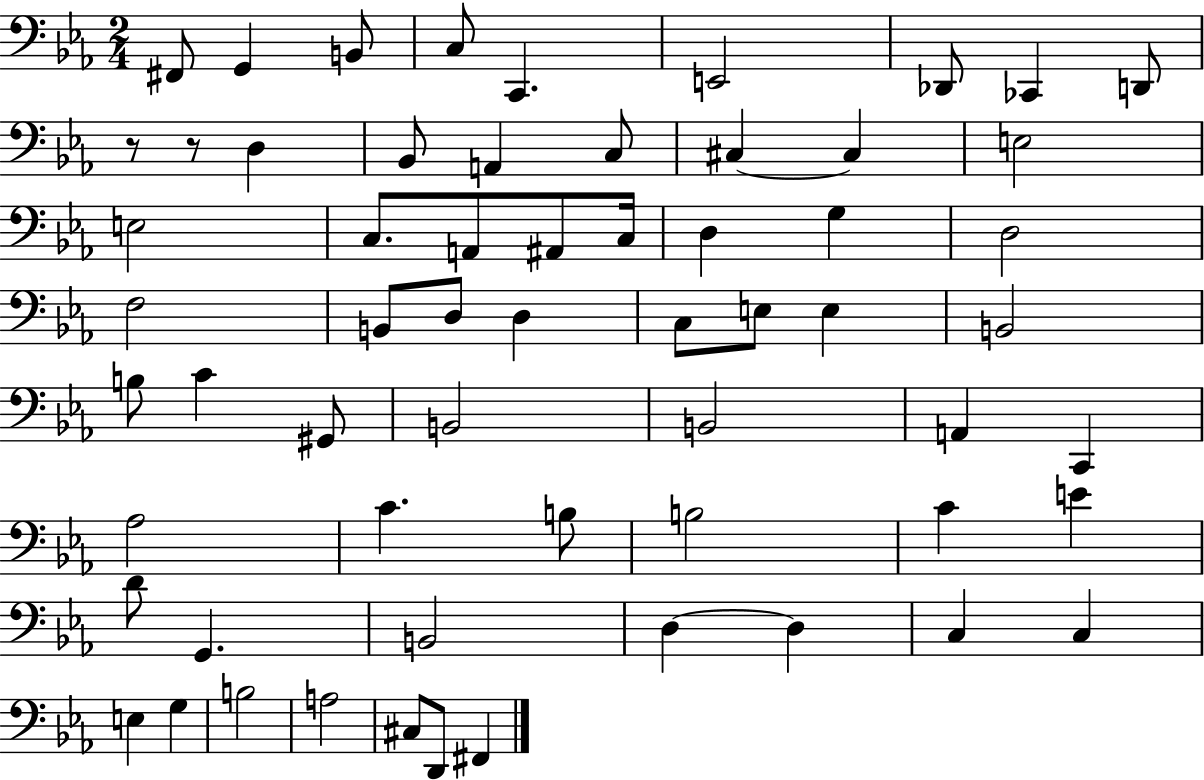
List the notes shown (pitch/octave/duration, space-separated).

F#2/e G2/q B2/e C3/e C2/q. E2/h Db2/e Cb2/q D2/e R/e R/e D3/q Bb2/e A2/q C3/e C#3/q C#3/q E3/h E3/h C3/e. A2/e A#2/e C3/s D3/q G3/q D3/h F3/h B2/e D3/e D3/q C3/e E3/e E3/q B2/h B3/e C4/q G#2/e B2/h B2/h A2/q C2/q Ab3/h C4/q. B3/e B3/h C4/q E4/q D4/e G2/q. B2/h D3/q D3/q C3/q C3/q E3/q G3/q B3/h A3/h C#3/e D2/e F#2/q